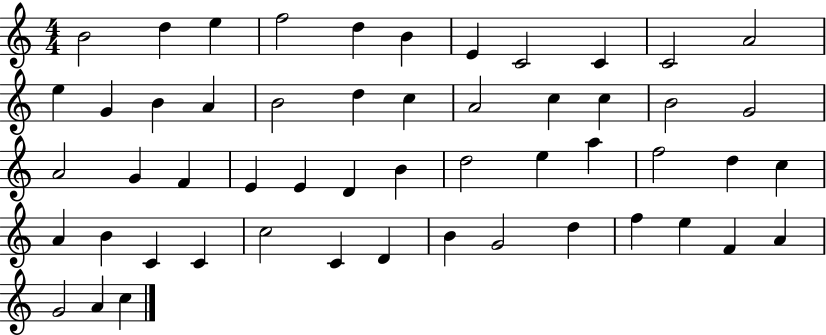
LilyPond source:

{
  \clef treble
  \numericTimeSignature
  \time 4/4
  \key c \major
  b'2 d''4 e''4 | f''2 d''4 b'4 | e'4 c'2 c'4 | c'2 a'2 | \break e''4 g'4 b'4 a'4 | b'2 d''4 c''4 | a'2 c''4 c''4 | b'2 g'2 | \break a'2 g'4 f'4 | e'4 e'4 d'4 b'4 | d''2 e''4 a''4 | f''2 d''4 c''4 | \break a'4 b'4 c'4 c'4 | c''2 c'4 d'4 | b'4 g'2 d''4 | f''4 e''4 f'4 a'4 | \break g'2 a'4 c''4 | \bar "|."
}